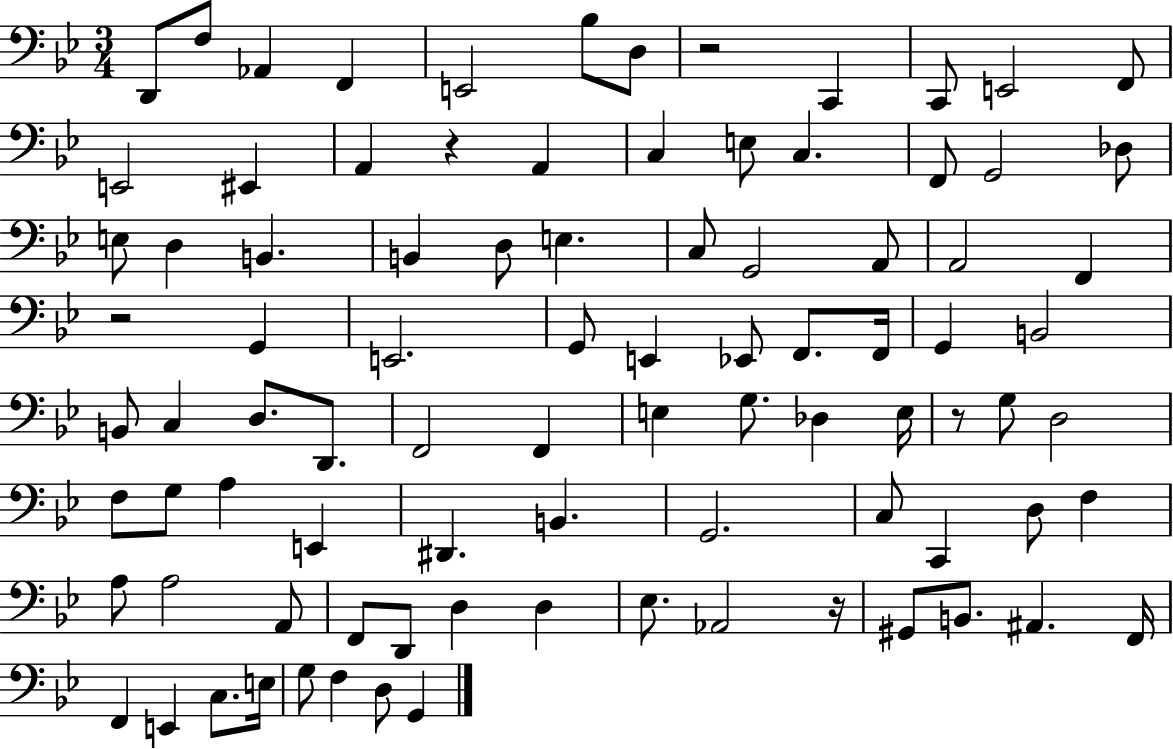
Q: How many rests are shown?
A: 5